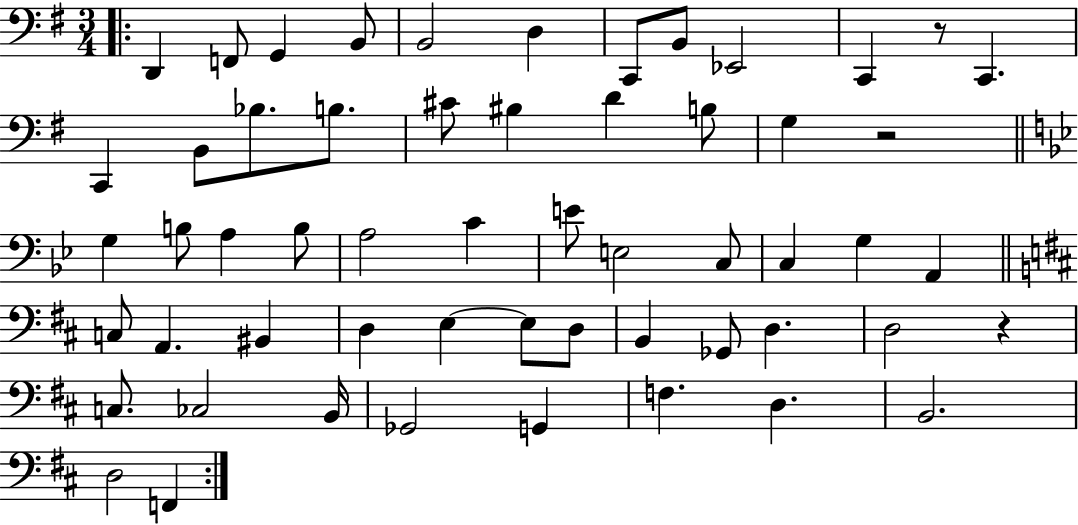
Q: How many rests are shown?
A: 3